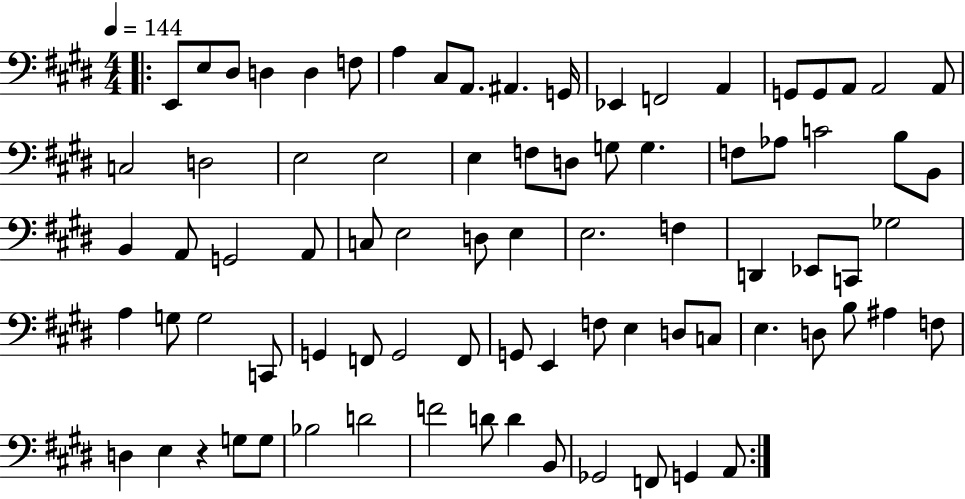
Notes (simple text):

E2/e E3/e D#3/e D3/q D3/q F3/e A3/q C#3/e A2/e. A#2/q. G2/s Eb2/q F2/h A2/q G2/e G2/e A2/e A2/h A2/e C3/h D3/h E3/h E3/h E3/q F3/e D3/e G3/e G3/q. F3/e Ab3/e C4/h B3/e B2/e B2/q A2/e G2/h A2/e C3/e E3/h D3/e E3/q E3/h. F3/q D2/q Eb2/e C2/e Gb3/h A3/q G3/e G3/h C2/e G2/q F2/e G2/h F2/e G2/e E2/q F3/e E3/q D3/e C3/e E3/q. D3/e B3/e A#3/q F3/e D3/q E3/q R/q G3/e G3/e Bb3/h D4/h F4/h D4/e D4/q B2/e Gb2/h F2/e G2/q A2/e